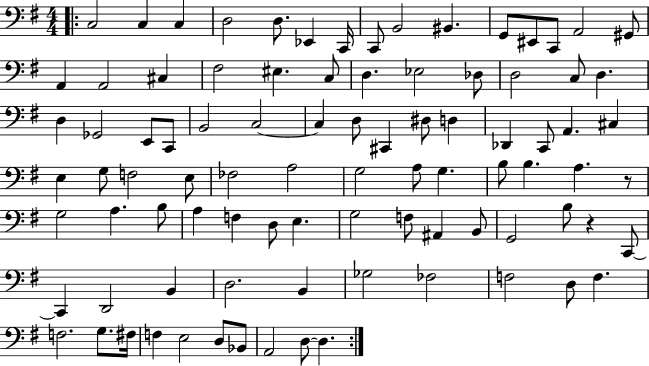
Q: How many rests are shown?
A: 2